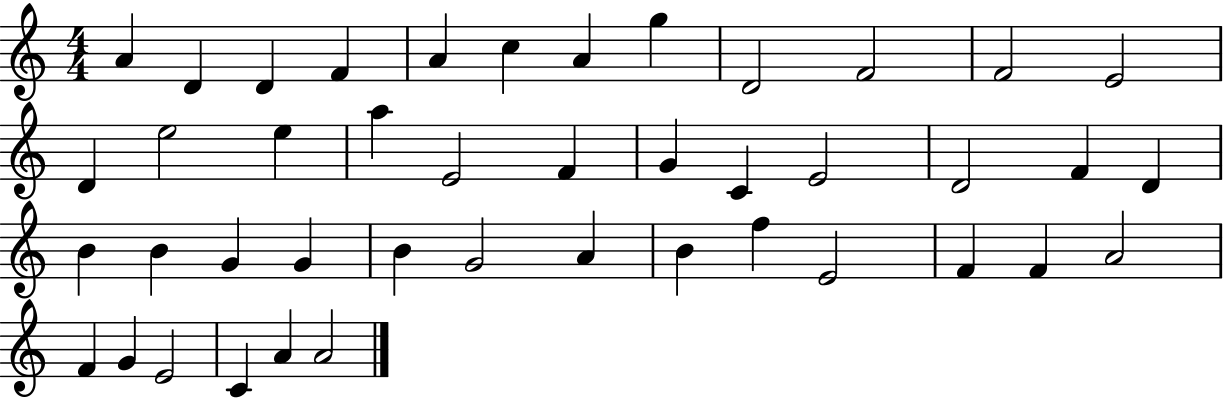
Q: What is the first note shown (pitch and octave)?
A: A4